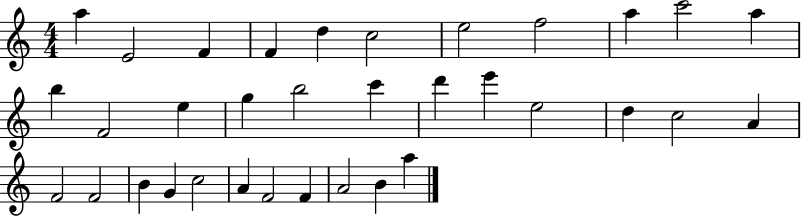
{
  \clef treble
  \numericTimeSignature
  \time 4/4
  \key c \major
  a''4 e'2 f'4 | f'4 d''4 c''2 | e''2 f''2 | a''4 c'''2 a''4 | \break b''4 f'2 e''4 | g''4 b''2 c'''4 | d'''4 e'''4 e''2 | d''4 c''2 a'4 | \break f'2 f'2 | b'4 g'4 c''2 | a'4 f'2 f'4 | a'2 b'4 a''4 | \break \bar "|."
}